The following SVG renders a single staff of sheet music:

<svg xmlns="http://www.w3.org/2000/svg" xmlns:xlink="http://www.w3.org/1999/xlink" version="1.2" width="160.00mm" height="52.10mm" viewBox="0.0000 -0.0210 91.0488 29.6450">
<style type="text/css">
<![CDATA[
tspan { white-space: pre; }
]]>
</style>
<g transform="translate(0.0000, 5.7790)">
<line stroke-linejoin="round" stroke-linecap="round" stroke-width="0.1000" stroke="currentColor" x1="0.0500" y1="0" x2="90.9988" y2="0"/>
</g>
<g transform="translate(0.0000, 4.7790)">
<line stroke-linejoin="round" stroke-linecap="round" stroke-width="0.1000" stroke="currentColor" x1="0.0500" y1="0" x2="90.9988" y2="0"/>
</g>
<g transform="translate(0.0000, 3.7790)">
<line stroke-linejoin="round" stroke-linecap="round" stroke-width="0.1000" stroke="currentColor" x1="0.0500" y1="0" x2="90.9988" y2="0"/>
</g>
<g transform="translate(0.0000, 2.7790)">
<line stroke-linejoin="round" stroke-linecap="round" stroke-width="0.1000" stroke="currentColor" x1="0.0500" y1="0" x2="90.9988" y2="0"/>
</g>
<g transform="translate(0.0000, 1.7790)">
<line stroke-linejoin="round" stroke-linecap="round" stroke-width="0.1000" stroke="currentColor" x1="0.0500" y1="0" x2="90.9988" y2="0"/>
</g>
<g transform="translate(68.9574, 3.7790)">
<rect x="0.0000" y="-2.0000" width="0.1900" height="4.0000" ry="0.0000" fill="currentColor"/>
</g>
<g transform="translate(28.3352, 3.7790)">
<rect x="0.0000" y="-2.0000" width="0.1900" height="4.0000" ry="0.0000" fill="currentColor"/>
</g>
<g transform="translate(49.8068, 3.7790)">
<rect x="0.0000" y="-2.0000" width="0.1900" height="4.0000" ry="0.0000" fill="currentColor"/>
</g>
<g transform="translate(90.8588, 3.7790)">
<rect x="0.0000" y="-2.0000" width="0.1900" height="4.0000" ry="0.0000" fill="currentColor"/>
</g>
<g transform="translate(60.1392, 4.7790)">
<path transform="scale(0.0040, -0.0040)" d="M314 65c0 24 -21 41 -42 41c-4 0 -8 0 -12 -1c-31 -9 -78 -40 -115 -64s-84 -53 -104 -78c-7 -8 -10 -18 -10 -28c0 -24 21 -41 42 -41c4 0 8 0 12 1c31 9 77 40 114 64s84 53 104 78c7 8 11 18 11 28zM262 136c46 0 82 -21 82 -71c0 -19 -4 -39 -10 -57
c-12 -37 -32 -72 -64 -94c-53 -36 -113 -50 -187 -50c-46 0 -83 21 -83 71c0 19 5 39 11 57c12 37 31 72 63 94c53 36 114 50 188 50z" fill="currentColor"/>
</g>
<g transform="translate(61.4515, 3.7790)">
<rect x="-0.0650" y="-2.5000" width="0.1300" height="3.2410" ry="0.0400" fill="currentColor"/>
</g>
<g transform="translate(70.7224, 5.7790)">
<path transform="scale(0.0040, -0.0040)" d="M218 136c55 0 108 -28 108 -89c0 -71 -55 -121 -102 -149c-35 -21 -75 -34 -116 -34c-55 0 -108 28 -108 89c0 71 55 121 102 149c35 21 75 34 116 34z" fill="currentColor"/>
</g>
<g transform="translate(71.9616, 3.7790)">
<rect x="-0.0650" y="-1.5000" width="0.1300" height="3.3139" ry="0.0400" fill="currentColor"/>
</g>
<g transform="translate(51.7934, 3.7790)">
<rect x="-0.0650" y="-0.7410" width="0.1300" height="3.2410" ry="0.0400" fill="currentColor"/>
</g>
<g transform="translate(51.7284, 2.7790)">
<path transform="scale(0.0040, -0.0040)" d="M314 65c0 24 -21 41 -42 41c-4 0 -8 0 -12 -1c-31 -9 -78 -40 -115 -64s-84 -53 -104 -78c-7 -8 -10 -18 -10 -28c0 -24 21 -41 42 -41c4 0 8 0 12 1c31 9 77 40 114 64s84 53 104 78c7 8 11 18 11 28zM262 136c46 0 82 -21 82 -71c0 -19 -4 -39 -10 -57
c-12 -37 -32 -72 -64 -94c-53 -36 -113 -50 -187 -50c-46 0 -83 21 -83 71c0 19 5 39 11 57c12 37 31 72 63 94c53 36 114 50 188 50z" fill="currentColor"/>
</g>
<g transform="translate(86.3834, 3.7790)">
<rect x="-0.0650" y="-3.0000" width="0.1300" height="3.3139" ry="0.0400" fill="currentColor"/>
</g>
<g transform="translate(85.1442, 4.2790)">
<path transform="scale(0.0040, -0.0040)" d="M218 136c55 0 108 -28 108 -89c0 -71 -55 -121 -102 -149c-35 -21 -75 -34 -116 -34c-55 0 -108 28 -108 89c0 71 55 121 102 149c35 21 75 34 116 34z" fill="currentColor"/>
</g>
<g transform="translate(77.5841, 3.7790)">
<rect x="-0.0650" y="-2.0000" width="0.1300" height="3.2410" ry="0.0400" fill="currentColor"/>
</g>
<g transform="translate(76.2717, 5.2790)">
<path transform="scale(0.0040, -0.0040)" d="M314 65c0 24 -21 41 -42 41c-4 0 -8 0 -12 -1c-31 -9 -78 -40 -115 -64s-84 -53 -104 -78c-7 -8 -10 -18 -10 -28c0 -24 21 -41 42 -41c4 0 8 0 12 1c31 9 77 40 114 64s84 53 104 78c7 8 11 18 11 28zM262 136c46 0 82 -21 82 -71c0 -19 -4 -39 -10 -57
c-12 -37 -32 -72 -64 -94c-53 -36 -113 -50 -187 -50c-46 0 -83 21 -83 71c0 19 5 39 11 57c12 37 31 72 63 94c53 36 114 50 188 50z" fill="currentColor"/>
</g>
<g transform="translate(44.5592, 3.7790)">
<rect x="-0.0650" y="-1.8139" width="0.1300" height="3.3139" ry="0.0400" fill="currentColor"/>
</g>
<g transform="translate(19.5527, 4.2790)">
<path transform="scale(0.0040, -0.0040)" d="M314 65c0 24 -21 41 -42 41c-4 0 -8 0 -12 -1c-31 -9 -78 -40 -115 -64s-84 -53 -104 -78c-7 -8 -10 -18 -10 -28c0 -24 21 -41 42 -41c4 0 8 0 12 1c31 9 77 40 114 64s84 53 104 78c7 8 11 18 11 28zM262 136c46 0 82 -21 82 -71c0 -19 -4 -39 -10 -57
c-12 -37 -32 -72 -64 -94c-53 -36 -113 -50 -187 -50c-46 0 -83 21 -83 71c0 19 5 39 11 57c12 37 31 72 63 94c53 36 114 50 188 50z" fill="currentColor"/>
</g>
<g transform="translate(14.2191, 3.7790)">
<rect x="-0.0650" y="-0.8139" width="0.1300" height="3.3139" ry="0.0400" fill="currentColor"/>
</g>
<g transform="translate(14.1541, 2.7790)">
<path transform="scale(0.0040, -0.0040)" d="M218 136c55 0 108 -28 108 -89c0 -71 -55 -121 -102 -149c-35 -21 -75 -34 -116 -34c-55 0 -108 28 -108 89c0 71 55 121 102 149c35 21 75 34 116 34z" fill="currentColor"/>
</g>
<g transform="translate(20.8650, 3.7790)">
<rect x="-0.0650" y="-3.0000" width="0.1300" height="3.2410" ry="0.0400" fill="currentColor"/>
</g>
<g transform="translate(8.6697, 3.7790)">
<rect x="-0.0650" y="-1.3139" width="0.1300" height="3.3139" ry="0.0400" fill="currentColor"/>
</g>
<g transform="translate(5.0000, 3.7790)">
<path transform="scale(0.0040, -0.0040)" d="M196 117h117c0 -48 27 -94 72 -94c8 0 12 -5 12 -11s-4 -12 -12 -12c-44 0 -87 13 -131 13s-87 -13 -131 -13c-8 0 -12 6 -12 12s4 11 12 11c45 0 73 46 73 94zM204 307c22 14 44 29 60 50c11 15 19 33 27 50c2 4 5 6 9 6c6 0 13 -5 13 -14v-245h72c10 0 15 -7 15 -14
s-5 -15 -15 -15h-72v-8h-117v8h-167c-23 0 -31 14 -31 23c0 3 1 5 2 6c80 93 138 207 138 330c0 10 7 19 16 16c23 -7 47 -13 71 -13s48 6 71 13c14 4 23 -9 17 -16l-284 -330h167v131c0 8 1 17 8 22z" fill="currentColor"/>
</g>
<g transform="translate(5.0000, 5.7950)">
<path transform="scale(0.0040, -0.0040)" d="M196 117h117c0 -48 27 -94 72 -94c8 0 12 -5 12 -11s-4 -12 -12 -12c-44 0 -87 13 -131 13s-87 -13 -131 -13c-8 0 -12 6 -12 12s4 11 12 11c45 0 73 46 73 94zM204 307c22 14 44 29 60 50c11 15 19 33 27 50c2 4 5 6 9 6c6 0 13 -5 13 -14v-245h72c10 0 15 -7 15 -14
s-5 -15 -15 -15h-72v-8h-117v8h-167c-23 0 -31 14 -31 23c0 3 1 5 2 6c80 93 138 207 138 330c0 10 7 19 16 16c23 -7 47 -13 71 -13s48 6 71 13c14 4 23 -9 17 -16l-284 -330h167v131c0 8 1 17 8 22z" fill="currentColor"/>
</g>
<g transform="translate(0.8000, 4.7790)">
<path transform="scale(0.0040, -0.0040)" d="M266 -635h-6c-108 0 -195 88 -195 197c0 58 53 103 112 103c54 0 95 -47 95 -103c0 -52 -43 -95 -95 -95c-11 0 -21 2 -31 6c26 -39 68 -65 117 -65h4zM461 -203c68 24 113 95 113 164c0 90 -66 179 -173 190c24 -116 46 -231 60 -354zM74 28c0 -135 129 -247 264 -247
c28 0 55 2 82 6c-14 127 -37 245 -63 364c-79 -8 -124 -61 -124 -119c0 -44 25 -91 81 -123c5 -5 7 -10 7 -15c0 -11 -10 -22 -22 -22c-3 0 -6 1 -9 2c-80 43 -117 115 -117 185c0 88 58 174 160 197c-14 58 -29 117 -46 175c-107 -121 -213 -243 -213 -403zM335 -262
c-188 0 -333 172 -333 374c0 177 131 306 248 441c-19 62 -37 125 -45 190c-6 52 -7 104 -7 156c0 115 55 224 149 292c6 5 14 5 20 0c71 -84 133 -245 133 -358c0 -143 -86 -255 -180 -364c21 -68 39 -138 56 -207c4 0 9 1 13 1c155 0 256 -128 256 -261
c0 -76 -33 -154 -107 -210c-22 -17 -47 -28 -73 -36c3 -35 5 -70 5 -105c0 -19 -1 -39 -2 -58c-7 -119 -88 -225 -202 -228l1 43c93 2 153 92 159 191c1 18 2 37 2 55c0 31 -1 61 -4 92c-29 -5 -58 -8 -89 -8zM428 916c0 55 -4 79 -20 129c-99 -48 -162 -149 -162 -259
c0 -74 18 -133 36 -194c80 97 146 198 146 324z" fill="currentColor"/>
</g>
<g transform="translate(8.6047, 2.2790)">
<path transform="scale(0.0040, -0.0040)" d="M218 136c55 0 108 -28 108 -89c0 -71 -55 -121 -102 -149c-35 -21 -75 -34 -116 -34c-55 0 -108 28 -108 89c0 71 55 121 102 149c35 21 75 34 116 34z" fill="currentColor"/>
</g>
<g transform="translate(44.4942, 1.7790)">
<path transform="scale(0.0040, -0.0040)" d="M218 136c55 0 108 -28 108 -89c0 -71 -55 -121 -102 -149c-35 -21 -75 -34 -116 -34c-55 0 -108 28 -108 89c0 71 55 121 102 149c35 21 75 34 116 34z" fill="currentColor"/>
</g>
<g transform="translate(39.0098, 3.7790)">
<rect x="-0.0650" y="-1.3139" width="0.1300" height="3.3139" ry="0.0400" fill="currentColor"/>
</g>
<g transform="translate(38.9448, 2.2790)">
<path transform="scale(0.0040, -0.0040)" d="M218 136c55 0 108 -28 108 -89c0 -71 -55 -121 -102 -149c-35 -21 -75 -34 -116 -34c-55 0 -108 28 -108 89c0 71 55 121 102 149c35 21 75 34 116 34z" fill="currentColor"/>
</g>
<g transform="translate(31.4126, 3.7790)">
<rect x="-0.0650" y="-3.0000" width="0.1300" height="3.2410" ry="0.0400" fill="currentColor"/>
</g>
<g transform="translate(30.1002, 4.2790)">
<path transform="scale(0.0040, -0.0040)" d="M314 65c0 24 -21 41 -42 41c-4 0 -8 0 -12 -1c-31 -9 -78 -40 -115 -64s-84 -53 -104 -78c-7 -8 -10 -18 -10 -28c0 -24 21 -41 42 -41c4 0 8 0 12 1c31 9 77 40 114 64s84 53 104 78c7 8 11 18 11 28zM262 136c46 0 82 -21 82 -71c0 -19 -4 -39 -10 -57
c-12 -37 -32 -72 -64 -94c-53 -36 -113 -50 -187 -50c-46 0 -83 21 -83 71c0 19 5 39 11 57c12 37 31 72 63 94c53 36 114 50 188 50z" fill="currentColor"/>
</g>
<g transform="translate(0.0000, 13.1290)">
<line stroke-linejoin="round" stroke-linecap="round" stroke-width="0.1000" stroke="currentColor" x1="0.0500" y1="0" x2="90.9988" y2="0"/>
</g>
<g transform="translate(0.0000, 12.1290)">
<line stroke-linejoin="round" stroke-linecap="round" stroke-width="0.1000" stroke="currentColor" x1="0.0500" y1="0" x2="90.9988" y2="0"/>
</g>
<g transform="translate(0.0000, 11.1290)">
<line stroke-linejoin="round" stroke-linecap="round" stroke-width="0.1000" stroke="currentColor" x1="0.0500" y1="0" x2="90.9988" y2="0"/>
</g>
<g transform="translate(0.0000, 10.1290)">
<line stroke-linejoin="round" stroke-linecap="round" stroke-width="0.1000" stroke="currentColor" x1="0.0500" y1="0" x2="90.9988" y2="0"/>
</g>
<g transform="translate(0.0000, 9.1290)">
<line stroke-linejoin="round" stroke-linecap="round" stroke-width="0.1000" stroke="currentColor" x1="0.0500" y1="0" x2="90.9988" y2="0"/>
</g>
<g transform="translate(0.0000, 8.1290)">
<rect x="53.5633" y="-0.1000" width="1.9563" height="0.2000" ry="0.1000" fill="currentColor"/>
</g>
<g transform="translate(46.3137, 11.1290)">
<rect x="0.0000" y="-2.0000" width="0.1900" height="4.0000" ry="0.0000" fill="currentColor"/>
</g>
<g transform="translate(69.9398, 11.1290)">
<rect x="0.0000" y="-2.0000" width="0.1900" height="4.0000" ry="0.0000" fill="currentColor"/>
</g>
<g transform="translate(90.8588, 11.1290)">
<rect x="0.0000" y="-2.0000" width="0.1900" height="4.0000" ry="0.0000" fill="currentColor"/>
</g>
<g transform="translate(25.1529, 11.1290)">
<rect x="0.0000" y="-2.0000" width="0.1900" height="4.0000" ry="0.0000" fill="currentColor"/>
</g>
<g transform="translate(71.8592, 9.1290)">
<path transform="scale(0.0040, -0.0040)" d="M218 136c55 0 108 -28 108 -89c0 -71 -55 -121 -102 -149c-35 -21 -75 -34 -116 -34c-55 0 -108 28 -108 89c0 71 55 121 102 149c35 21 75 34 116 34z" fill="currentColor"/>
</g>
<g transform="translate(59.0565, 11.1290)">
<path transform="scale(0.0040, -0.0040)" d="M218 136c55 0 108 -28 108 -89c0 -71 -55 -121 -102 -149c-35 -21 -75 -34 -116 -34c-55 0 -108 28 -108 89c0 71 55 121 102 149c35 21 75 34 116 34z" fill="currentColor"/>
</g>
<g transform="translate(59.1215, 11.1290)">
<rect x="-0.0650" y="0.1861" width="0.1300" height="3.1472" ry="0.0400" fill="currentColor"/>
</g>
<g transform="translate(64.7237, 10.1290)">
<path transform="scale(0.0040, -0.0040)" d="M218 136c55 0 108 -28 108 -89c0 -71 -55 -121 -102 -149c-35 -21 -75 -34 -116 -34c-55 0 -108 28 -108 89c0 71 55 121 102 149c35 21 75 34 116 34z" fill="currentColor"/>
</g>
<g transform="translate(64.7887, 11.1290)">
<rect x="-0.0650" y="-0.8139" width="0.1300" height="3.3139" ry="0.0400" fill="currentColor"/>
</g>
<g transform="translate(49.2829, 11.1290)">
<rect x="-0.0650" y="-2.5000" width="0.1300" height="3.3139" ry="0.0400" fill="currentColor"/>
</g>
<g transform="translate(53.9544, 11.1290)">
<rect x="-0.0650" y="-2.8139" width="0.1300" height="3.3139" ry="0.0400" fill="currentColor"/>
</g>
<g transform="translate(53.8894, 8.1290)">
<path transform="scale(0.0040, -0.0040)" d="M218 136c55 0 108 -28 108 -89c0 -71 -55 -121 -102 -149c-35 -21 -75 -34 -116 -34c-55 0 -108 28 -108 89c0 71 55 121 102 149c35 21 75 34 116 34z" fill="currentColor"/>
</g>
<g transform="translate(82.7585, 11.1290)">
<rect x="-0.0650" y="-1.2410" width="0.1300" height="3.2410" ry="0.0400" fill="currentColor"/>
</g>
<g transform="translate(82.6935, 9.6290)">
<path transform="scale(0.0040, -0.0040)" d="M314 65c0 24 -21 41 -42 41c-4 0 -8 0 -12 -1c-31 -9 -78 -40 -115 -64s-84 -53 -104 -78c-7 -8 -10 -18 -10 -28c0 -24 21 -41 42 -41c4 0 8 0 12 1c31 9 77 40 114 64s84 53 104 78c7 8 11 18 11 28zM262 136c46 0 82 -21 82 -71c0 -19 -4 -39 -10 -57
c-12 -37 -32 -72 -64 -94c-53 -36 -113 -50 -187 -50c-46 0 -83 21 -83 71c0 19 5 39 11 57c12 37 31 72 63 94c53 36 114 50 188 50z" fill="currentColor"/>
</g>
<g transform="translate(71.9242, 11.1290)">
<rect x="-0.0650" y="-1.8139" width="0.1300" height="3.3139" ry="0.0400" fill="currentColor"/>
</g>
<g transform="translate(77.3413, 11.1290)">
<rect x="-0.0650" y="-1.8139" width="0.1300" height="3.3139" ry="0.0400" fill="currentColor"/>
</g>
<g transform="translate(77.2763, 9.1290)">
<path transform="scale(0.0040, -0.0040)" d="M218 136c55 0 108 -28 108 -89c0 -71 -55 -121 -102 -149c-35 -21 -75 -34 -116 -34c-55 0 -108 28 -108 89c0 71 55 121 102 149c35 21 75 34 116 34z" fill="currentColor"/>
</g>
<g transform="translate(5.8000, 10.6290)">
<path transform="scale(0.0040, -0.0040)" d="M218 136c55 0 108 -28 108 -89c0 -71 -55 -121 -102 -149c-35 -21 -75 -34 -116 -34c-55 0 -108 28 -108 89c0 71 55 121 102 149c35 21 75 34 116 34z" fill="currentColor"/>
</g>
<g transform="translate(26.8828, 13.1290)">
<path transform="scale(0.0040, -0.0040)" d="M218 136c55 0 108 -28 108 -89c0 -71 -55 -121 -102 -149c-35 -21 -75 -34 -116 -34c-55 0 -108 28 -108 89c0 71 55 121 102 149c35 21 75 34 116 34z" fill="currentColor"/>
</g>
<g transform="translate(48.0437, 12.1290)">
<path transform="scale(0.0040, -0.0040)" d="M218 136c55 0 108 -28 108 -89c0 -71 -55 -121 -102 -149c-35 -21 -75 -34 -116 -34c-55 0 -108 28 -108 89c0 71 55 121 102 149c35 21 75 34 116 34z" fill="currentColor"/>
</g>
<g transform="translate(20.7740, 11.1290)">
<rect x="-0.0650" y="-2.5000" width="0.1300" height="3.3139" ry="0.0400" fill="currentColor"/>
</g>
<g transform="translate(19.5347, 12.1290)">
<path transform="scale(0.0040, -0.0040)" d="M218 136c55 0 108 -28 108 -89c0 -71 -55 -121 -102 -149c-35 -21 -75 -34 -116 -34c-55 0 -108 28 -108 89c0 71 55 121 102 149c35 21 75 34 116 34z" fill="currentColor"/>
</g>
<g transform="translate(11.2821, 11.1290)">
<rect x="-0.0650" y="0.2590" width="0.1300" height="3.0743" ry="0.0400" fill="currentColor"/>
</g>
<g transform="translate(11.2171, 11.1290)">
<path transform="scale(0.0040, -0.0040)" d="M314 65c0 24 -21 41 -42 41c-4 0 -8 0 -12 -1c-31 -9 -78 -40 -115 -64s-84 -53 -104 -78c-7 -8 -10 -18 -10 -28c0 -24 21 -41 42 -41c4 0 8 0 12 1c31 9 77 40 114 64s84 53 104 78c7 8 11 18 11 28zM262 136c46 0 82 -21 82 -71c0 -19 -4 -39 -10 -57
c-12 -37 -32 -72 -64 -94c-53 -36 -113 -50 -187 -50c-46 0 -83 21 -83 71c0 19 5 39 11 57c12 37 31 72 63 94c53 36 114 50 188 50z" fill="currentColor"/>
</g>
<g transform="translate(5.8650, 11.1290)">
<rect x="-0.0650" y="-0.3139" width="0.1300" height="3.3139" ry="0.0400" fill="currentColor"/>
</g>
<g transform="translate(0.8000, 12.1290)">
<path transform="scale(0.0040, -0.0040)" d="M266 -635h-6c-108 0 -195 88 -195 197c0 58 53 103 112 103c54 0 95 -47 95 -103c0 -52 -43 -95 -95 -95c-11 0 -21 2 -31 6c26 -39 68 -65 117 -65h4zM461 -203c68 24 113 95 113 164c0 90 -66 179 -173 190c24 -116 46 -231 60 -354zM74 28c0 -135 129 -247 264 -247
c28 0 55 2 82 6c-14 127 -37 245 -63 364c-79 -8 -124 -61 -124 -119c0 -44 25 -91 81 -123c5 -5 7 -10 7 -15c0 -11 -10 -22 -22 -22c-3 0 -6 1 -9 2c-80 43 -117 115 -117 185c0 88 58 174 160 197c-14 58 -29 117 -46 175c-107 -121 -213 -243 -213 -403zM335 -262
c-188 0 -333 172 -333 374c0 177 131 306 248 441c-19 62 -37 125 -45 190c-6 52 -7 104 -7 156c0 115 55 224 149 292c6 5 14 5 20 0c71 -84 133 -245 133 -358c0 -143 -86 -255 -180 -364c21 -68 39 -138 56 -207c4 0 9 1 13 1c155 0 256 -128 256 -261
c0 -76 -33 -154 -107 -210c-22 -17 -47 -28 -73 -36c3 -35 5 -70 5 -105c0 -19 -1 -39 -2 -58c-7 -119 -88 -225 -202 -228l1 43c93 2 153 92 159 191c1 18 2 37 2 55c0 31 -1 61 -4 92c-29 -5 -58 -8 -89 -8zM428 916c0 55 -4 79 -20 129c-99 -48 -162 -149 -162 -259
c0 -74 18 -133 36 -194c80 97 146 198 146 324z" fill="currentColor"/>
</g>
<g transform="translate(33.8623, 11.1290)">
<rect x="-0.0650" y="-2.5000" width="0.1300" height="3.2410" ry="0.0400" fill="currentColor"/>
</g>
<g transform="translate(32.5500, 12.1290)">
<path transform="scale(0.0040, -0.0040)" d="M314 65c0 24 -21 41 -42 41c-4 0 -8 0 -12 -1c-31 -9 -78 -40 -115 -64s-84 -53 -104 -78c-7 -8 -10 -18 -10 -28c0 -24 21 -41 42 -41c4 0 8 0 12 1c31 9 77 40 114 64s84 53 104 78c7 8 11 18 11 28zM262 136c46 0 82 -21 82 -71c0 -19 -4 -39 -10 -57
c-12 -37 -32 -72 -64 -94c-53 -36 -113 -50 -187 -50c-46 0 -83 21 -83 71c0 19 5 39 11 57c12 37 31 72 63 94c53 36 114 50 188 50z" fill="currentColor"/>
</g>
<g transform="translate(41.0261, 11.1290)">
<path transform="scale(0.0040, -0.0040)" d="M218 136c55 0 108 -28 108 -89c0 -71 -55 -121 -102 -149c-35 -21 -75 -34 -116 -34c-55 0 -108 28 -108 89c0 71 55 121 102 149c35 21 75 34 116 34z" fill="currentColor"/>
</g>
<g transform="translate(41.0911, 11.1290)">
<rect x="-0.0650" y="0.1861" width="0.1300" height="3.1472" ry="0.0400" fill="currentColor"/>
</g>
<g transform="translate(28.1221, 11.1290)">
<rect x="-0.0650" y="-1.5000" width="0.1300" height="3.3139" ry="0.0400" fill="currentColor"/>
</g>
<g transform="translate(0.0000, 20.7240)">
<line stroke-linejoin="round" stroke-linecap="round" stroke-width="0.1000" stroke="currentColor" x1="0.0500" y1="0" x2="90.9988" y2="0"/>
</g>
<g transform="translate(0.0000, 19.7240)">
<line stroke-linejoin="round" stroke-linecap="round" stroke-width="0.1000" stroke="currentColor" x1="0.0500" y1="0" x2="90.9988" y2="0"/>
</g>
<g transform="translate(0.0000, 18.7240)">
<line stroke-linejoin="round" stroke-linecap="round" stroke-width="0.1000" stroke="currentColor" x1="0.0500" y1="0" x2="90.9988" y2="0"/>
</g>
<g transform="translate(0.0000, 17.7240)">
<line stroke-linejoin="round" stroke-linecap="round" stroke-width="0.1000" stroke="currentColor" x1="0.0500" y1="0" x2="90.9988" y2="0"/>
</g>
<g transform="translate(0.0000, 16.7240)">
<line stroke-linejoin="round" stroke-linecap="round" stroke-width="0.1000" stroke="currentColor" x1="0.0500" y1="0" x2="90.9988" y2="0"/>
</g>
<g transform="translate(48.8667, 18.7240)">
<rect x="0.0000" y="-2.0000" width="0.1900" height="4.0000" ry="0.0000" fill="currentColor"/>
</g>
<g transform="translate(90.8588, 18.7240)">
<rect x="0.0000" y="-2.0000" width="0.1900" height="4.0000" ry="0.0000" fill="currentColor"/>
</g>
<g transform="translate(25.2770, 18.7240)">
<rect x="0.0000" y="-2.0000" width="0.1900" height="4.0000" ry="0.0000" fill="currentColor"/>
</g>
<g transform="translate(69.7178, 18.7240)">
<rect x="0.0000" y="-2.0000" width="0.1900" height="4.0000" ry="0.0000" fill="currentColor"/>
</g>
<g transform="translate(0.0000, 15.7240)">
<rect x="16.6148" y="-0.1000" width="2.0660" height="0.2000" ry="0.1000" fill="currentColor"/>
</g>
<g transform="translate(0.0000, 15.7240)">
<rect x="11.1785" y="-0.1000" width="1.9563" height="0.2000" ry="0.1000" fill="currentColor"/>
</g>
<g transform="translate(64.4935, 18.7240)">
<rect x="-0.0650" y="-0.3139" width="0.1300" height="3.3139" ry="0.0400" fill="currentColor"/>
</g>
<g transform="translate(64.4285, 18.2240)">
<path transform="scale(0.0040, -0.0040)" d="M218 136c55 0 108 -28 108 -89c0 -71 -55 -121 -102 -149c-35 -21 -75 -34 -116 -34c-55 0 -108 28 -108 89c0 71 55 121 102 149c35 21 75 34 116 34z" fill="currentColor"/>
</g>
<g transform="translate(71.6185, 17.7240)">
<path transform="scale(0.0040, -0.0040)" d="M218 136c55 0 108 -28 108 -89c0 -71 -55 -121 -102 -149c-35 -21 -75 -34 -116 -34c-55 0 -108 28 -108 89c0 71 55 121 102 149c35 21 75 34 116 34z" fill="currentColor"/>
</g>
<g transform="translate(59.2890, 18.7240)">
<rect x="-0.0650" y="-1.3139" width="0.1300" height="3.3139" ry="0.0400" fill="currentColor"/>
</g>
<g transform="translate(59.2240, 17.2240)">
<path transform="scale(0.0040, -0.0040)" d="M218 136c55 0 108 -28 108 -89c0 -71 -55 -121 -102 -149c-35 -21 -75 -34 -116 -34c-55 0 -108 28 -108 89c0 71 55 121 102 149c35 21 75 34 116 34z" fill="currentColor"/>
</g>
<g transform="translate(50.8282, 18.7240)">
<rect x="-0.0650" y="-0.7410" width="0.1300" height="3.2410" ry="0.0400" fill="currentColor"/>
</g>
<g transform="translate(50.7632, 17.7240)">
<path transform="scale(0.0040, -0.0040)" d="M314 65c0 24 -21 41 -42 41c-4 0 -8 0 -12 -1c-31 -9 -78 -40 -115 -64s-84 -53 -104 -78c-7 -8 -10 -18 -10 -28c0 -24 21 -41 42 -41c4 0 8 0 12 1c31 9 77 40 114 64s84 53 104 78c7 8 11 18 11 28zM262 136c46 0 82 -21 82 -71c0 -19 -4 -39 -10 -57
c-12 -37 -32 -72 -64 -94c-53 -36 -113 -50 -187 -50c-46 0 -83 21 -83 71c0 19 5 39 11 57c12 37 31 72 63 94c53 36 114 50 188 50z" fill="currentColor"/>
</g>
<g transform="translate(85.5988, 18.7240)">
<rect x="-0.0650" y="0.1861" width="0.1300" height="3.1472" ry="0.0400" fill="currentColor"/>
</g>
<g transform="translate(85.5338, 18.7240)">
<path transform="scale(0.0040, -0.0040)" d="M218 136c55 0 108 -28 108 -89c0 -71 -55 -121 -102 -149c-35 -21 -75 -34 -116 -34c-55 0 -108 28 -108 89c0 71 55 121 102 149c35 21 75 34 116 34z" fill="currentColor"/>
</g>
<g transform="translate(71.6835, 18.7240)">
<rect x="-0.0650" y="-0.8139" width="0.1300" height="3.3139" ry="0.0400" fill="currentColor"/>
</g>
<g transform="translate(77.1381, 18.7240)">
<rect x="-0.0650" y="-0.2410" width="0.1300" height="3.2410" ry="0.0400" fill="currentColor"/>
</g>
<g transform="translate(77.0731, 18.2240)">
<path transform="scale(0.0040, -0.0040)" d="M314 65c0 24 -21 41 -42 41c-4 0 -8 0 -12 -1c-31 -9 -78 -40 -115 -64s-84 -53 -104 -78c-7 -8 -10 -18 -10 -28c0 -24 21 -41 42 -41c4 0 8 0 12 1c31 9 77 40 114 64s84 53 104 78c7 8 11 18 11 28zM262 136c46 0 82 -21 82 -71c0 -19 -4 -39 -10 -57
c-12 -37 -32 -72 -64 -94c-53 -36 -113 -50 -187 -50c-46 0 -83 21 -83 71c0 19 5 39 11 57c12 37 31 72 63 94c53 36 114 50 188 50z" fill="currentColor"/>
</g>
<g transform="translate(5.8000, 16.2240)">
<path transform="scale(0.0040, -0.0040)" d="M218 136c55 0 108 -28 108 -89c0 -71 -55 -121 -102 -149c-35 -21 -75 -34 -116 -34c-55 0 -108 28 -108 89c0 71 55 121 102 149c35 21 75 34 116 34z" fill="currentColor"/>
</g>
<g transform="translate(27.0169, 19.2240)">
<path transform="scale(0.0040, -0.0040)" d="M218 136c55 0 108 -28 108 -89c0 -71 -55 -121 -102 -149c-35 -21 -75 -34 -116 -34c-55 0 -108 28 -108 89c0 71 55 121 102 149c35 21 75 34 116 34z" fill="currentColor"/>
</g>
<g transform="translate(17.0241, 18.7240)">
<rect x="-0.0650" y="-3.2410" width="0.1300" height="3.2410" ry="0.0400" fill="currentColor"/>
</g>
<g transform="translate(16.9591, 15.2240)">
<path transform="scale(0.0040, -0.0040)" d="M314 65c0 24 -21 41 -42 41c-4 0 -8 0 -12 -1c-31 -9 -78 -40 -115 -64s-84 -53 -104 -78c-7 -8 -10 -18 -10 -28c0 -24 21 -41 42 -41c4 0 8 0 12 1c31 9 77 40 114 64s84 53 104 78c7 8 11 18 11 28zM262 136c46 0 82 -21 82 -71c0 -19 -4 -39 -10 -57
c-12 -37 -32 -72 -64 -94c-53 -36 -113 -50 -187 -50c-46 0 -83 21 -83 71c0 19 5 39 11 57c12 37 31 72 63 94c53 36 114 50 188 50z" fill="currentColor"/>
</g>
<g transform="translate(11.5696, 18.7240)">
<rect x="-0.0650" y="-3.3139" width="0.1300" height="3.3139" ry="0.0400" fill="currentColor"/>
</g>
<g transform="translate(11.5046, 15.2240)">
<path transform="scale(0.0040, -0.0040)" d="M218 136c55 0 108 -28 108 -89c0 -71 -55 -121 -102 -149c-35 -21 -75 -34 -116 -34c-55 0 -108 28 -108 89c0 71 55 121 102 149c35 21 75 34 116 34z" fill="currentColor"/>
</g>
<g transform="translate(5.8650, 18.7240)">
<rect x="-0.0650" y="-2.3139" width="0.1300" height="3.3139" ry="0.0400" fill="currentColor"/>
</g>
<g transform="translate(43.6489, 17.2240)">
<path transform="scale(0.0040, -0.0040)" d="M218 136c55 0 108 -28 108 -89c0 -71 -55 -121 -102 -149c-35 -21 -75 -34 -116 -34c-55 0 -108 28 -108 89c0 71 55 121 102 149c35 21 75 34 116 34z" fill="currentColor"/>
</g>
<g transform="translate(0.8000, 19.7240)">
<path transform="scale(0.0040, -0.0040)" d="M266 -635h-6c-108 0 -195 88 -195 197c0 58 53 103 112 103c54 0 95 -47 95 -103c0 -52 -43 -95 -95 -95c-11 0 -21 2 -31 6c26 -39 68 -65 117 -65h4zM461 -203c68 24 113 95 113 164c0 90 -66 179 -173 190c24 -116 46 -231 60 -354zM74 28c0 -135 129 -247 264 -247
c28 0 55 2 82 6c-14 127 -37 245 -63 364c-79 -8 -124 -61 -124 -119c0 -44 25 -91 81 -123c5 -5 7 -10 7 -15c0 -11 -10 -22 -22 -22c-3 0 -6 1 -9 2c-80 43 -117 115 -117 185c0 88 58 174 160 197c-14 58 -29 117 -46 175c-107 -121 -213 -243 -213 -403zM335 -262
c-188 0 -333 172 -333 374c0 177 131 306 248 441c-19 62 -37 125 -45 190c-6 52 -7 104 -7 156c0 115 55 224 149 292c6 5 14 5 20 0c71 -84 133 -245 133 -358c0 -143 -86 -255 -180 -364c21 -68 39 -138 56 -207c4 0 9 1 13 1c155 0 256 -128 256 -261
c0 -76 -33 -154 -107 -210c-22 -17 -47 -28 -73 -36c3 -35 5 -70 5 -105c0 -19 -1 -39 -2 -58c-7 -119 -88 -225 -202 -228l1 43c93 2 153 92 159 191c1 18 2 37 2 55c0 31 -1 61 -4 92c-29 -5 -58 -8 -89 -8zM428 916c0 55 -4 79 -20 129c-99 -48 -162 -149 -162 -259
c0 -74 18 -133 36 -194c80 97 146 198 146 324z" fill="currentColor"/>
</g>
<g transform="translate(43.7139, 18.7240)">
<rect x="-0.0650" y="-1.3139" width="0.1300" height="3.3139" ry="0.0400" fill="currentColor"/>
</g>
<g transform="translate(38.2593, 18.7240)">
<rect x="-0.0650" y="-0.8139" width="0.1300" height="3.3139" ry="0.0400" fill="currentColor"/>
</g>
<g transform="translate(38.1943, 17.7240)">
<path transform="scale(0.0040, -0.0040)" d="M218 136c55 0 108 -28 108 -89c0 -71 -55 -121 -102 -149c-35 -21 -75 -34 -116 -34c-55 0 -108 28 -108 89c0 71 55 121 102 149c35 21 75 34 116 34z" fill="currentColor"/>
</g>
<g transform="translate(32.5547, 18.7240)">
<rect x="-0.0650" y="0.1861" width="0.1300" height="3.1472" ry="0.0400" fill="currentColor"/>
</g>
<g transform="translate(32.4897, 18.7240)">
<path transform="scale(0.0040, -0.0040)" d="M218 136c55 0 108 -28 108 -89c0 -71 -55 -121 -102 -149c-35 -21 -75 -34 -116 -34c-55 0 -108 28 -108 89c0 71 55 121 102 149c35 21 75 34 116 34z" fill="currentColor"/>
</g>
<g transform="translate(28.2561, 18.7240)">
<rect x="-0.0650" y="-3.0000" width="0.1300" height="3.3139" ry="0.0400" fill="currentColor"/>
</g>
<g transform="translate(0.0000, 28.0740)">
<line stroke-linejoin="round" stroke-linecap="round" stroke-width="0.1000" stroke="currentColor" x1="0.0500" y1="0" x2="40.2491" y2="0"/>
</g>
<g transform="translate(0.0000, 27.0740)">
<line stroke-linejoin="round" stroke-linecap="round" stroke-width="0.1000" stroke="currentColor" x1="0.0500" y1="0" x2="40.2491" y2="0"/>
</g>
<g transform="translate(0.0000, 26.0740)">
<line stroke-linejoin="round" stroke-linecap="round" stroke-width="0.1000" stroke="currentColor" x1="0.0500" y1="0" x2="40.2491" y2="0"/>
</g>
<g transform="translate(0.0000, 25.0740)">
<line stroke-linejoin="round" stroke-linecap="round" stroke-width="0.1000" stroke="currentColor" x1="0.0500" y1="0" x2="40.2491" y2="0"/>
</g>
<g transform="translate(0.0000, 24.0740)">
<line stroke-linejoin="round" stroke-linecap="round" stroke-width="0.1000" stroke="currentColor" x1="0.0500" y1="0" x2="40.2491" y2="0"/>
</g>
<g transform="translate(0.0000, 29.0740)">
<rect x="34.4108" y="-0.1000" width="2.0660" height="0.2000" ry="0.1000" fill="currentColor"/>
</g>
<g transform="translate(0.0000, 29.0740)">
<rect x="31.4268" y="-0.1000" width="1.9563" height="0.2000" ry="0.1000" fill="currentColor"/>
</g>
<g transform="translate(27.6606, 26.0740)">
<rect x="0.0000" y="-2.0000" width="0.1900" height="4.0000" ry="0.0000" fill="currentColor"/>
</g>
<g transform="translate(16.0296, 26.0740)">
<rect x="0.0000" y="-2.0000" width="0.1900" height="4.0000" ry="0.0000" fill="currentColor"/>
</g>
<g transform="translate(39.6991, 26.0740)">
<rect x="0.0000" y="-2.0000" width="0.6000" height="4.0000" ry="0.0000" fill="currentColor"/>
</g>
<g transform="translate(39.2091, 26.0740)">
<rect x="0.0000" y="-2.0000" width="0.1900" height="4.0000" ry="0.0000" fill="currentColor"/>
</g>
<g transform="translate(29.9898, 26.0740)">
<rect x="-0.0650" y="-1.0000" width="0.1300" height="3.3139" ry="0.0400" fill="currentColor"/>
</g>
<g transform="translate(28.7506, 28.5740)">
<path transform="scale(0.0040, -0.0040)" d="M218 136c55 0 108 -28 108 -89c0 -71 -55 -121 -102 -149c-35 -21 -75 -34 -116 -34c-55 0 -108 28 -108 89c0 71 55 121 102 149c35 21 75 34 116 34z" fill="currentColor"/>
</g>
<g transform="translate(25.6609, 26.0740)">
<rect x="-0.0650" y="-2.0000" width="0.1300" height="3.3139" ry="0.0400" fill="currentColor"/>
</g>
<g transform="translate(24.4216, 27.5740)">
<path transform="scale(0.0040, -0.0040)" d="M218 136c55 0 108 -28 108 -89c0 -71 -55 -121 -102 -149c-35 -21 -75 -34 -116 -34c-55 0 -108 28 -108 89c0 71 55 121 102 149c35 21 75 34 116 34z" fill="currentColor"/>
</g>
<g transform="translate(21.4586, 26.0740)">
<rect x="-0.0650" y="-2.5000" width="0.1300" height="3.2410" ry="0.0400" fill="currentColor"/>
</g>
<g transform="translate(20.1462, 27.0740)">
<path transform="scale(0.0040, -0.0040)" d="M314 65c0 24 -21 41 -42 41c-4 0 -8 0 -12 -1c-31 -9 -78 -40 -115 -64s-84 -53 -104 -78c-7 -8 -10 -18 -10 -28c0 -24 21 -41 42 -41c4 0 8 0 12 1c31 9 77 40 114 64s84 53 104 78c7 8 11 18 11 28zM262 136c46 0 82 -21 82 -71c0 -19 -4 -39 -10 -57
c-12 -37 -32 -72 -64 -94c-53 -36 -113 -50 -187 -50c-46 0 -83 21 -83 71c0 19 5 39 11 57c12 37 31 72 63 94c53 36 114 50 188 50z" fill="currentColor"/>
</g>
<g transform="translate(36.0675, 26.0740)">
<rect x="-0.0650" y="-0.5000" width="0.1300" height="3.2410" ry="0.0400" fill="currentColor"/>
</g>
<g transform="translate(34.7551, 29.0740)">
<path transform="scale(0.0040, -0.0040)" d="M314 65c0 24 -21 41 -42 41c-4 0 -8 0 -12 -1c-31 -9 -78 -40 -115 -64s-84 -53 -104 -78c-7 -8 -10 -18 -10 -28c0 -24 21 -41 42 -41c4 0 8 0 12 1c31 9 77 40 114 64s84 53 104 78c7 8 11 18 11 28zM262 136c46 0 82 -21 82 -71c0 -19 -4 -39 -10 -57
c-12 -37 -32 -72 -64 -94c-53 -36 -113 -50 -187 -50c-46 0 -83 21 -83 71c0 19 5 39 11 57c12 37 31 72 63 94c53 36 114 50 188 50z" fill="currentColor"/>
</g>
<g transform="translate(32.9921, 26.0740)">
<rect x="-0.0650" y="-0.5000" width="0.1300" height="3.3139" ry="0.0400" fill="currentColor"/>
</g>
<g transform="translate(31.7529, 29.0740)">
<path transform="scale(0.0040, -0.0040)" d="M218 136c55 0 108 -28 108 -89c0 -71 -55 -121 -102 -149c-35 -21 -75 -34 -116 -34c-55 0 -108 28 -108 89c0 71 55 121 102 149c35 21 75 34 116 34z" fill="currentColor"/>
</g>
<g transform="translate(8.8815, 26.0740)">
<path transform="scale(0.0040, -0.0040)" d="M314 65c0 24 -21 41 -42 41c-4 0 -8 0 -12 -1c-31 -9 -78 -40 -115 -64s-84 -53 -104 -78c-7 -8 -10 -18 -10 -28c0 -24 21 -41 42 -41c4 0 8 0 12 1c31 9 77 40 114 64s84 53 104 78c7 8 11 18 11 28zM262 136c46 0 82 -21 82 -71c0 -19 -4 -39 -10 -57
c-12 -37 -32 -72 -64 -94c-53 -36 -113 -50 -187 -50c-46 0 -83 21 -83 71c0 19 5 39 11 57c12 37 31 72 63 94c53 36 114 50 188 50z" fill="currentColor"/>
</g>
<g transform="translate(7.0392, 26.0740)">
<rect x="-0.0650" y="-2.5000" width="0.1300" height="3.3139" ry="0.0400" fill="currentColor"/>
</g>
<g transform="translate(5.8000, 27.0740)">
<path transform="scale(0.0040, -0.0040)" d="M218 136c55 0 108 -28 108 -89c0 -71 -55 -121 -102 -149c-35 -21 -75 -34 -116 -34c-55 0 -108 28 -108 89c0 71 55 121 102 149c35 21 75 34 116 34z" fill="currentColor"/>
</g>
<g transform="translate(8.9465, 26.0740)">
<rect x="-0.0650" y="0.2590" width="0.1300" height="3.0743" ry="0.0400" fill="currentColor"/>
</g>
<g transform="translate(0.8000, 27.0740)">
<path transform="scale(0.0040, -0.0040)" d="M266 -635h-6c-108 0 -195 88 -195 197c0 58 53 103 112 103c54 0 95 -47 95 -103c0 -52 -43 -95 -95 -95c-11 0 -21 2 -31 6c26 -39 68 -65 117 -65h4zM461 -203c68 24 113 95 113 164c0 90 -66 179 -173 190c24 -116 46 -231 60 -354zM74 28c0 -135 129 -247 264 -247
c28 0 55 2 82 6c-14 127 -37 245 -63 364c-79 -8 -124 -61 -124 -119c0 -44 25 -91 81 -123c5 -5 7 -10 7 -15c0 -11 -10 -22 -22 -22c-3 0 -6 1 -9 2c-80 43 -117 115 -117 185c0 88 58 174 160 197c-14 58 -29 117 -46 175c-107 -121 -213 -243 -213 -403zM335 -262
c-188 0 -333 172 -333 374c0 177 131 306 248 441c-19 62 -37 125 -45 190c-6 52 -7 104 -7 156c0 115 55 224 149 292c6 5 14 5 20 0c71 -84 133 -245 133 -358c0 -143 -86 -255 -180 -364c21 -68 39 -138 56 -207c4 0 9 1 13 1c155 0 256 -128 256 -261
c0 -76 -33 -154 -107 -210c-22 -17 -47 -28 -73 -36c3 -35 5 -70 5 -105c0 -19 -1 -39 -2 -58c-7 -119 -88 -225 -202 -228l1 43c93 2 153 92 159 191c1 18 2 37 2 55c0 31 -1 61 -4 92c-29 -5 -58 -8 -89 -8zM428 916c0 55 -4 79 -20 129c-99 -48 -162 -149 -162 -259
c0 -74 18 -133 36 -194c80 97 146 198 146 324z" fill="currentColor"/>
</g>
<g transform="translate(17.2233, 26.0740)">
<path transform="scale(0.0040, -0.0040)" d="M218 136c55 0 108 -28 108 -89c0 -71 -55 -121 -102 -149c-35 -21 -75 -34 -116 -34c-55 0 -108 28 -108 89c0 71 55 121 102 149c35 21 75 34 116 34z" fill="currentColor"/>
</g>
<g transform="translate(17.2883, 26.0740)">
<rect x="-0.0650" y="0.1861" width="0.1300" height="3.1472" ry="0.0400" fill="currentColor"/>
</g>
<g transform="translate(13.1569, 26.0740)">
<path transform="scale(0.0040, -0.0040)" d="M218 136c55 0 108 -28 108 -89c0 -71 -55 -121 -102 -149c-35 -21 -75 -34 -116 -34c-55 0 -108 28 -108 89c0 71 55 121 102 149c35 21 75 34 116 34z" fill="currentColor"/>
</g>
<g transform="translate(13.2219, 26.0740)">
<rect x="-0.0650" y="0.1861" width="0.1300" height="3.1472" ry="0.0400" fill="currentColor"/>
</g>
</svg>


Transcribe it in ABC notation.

X:1
T:
M:4/4
L:1/8
K:C
e2 d2 A4 | A4 e2 f2 | d4 G4 | E2 F4 A2 |
c2 B4 G2 | E2 G4 B2 | G2 a2 B2 d2 | f2 f2 e4 |
g2 b2 b4 | A2 B2 d2 e2 | d4 e2 c2 | d2 c4 B2 |
G2 B4 B2 | B2 G4 F2 | D2 C2 C4 |]